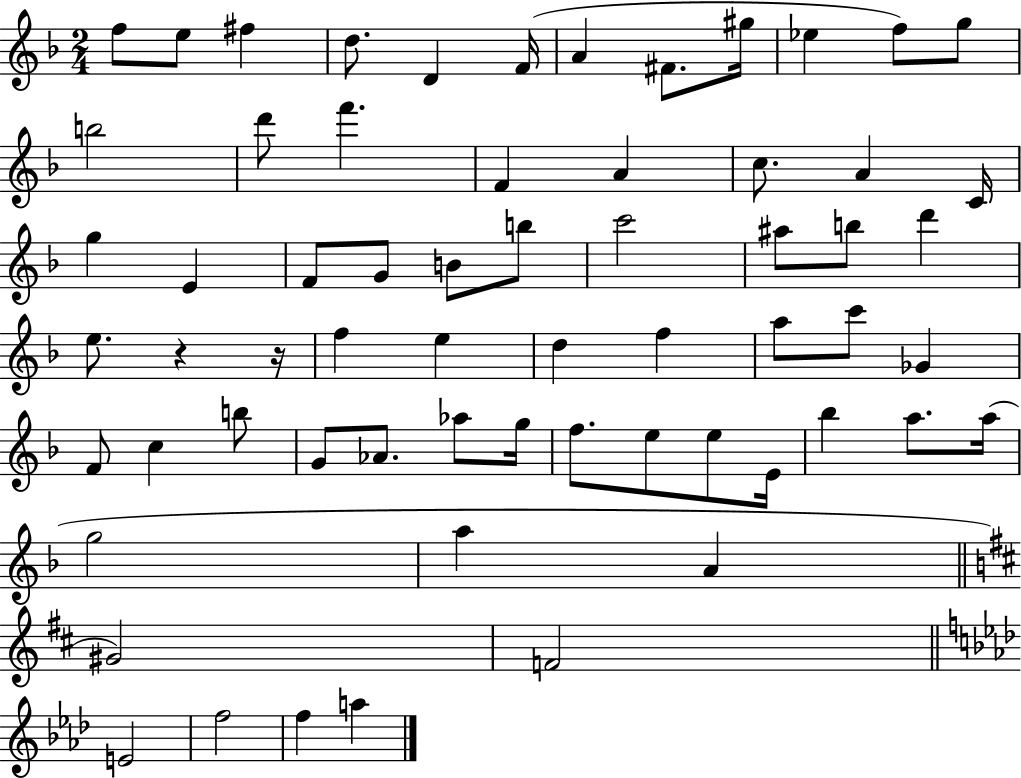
{
  \clef treble
  \numericTimeSignature
  \time 2/4
  \key f \major
  f''8 e''8 fis''4 | d''8. d'4 f'16( | a'4 fis'8. gis''16 | ees''4 f''8) g''8 | \break b''2 | d'''8 f'''4. | f'4 a'4 | c''8. a'4 c'16 | \break g''4 e'4 | f'8 g'8 b'8 b''8 | c'''2 | ais''8 b''8 d'''4 | \break e''8. r4 r16 | f''4 e''4 | d''4 f''4 | a''8 c'''8 ges'4 | \break f'8 c''4 b''8 | g'8 aes'8. aes''8 g''16 | f''8. e''8 e''8 e'16 | bes''4 a''8. a''16( | \break g''2 | a''4 a'4 | \bar "||" \break \key d \major gis'2) | f'2 | \bar "||" \break \key aes \major e'2 | f''2 | f''4 a''4 | \bar "|."
}